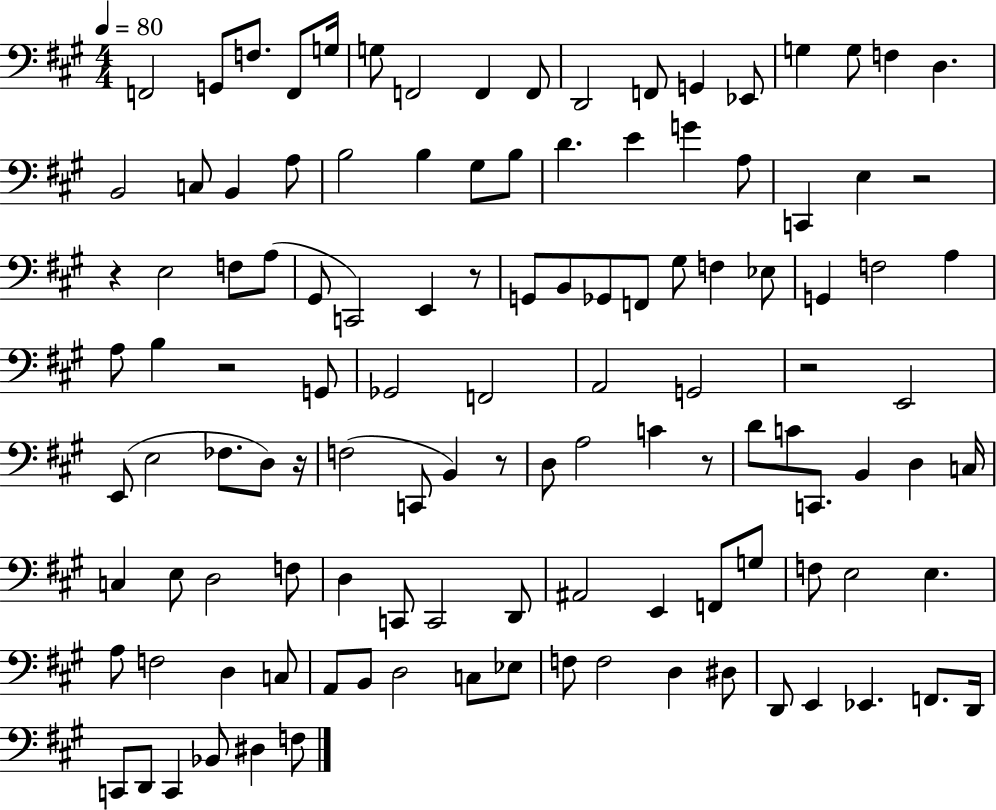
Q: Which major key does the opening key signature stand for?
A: A major